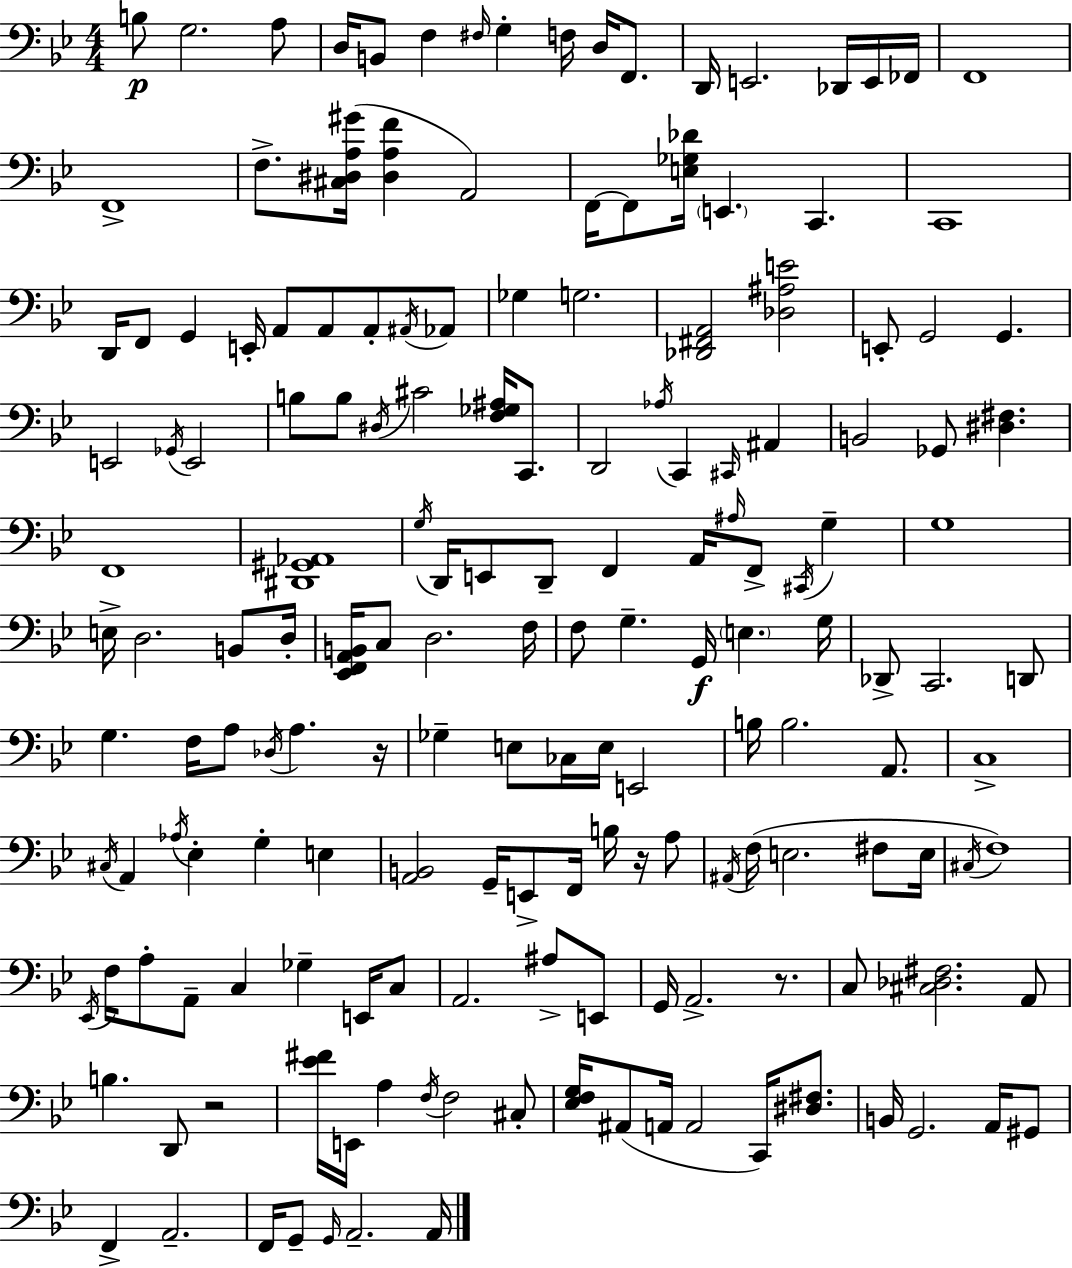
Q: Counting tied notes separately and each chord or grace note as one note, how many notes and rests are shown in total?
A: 168